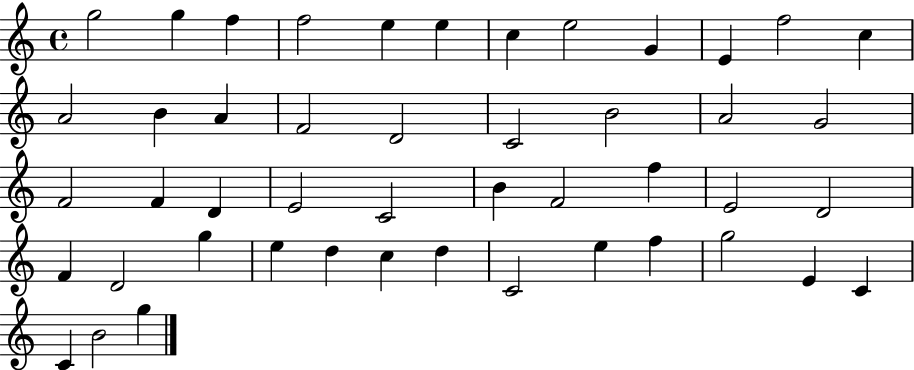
{
  \clef treble
  \time 4/4
  \defaultTimeSignature
  \key c \major
  g''2 g''4 f''4 | f''2 e''4 e''4 | c''4 e''2 g'4 | e'4 f''2 c''4 | \break a'2 b'4 a'4 | f'2 d'2 | c'2 b'2 | a'2 g'2 | \break f'2 f'4 d'4 | e'2 c'2 | b'4 f'2 f''4 | e'2 d'2 | \break f'4 d'2 g''4 | e''4 d''4 c''4 d''4 | c'2 e''4 f''4 | g''2 e'4 c'4 | \break c'4 b'2 g''4 | \bar "|."
}